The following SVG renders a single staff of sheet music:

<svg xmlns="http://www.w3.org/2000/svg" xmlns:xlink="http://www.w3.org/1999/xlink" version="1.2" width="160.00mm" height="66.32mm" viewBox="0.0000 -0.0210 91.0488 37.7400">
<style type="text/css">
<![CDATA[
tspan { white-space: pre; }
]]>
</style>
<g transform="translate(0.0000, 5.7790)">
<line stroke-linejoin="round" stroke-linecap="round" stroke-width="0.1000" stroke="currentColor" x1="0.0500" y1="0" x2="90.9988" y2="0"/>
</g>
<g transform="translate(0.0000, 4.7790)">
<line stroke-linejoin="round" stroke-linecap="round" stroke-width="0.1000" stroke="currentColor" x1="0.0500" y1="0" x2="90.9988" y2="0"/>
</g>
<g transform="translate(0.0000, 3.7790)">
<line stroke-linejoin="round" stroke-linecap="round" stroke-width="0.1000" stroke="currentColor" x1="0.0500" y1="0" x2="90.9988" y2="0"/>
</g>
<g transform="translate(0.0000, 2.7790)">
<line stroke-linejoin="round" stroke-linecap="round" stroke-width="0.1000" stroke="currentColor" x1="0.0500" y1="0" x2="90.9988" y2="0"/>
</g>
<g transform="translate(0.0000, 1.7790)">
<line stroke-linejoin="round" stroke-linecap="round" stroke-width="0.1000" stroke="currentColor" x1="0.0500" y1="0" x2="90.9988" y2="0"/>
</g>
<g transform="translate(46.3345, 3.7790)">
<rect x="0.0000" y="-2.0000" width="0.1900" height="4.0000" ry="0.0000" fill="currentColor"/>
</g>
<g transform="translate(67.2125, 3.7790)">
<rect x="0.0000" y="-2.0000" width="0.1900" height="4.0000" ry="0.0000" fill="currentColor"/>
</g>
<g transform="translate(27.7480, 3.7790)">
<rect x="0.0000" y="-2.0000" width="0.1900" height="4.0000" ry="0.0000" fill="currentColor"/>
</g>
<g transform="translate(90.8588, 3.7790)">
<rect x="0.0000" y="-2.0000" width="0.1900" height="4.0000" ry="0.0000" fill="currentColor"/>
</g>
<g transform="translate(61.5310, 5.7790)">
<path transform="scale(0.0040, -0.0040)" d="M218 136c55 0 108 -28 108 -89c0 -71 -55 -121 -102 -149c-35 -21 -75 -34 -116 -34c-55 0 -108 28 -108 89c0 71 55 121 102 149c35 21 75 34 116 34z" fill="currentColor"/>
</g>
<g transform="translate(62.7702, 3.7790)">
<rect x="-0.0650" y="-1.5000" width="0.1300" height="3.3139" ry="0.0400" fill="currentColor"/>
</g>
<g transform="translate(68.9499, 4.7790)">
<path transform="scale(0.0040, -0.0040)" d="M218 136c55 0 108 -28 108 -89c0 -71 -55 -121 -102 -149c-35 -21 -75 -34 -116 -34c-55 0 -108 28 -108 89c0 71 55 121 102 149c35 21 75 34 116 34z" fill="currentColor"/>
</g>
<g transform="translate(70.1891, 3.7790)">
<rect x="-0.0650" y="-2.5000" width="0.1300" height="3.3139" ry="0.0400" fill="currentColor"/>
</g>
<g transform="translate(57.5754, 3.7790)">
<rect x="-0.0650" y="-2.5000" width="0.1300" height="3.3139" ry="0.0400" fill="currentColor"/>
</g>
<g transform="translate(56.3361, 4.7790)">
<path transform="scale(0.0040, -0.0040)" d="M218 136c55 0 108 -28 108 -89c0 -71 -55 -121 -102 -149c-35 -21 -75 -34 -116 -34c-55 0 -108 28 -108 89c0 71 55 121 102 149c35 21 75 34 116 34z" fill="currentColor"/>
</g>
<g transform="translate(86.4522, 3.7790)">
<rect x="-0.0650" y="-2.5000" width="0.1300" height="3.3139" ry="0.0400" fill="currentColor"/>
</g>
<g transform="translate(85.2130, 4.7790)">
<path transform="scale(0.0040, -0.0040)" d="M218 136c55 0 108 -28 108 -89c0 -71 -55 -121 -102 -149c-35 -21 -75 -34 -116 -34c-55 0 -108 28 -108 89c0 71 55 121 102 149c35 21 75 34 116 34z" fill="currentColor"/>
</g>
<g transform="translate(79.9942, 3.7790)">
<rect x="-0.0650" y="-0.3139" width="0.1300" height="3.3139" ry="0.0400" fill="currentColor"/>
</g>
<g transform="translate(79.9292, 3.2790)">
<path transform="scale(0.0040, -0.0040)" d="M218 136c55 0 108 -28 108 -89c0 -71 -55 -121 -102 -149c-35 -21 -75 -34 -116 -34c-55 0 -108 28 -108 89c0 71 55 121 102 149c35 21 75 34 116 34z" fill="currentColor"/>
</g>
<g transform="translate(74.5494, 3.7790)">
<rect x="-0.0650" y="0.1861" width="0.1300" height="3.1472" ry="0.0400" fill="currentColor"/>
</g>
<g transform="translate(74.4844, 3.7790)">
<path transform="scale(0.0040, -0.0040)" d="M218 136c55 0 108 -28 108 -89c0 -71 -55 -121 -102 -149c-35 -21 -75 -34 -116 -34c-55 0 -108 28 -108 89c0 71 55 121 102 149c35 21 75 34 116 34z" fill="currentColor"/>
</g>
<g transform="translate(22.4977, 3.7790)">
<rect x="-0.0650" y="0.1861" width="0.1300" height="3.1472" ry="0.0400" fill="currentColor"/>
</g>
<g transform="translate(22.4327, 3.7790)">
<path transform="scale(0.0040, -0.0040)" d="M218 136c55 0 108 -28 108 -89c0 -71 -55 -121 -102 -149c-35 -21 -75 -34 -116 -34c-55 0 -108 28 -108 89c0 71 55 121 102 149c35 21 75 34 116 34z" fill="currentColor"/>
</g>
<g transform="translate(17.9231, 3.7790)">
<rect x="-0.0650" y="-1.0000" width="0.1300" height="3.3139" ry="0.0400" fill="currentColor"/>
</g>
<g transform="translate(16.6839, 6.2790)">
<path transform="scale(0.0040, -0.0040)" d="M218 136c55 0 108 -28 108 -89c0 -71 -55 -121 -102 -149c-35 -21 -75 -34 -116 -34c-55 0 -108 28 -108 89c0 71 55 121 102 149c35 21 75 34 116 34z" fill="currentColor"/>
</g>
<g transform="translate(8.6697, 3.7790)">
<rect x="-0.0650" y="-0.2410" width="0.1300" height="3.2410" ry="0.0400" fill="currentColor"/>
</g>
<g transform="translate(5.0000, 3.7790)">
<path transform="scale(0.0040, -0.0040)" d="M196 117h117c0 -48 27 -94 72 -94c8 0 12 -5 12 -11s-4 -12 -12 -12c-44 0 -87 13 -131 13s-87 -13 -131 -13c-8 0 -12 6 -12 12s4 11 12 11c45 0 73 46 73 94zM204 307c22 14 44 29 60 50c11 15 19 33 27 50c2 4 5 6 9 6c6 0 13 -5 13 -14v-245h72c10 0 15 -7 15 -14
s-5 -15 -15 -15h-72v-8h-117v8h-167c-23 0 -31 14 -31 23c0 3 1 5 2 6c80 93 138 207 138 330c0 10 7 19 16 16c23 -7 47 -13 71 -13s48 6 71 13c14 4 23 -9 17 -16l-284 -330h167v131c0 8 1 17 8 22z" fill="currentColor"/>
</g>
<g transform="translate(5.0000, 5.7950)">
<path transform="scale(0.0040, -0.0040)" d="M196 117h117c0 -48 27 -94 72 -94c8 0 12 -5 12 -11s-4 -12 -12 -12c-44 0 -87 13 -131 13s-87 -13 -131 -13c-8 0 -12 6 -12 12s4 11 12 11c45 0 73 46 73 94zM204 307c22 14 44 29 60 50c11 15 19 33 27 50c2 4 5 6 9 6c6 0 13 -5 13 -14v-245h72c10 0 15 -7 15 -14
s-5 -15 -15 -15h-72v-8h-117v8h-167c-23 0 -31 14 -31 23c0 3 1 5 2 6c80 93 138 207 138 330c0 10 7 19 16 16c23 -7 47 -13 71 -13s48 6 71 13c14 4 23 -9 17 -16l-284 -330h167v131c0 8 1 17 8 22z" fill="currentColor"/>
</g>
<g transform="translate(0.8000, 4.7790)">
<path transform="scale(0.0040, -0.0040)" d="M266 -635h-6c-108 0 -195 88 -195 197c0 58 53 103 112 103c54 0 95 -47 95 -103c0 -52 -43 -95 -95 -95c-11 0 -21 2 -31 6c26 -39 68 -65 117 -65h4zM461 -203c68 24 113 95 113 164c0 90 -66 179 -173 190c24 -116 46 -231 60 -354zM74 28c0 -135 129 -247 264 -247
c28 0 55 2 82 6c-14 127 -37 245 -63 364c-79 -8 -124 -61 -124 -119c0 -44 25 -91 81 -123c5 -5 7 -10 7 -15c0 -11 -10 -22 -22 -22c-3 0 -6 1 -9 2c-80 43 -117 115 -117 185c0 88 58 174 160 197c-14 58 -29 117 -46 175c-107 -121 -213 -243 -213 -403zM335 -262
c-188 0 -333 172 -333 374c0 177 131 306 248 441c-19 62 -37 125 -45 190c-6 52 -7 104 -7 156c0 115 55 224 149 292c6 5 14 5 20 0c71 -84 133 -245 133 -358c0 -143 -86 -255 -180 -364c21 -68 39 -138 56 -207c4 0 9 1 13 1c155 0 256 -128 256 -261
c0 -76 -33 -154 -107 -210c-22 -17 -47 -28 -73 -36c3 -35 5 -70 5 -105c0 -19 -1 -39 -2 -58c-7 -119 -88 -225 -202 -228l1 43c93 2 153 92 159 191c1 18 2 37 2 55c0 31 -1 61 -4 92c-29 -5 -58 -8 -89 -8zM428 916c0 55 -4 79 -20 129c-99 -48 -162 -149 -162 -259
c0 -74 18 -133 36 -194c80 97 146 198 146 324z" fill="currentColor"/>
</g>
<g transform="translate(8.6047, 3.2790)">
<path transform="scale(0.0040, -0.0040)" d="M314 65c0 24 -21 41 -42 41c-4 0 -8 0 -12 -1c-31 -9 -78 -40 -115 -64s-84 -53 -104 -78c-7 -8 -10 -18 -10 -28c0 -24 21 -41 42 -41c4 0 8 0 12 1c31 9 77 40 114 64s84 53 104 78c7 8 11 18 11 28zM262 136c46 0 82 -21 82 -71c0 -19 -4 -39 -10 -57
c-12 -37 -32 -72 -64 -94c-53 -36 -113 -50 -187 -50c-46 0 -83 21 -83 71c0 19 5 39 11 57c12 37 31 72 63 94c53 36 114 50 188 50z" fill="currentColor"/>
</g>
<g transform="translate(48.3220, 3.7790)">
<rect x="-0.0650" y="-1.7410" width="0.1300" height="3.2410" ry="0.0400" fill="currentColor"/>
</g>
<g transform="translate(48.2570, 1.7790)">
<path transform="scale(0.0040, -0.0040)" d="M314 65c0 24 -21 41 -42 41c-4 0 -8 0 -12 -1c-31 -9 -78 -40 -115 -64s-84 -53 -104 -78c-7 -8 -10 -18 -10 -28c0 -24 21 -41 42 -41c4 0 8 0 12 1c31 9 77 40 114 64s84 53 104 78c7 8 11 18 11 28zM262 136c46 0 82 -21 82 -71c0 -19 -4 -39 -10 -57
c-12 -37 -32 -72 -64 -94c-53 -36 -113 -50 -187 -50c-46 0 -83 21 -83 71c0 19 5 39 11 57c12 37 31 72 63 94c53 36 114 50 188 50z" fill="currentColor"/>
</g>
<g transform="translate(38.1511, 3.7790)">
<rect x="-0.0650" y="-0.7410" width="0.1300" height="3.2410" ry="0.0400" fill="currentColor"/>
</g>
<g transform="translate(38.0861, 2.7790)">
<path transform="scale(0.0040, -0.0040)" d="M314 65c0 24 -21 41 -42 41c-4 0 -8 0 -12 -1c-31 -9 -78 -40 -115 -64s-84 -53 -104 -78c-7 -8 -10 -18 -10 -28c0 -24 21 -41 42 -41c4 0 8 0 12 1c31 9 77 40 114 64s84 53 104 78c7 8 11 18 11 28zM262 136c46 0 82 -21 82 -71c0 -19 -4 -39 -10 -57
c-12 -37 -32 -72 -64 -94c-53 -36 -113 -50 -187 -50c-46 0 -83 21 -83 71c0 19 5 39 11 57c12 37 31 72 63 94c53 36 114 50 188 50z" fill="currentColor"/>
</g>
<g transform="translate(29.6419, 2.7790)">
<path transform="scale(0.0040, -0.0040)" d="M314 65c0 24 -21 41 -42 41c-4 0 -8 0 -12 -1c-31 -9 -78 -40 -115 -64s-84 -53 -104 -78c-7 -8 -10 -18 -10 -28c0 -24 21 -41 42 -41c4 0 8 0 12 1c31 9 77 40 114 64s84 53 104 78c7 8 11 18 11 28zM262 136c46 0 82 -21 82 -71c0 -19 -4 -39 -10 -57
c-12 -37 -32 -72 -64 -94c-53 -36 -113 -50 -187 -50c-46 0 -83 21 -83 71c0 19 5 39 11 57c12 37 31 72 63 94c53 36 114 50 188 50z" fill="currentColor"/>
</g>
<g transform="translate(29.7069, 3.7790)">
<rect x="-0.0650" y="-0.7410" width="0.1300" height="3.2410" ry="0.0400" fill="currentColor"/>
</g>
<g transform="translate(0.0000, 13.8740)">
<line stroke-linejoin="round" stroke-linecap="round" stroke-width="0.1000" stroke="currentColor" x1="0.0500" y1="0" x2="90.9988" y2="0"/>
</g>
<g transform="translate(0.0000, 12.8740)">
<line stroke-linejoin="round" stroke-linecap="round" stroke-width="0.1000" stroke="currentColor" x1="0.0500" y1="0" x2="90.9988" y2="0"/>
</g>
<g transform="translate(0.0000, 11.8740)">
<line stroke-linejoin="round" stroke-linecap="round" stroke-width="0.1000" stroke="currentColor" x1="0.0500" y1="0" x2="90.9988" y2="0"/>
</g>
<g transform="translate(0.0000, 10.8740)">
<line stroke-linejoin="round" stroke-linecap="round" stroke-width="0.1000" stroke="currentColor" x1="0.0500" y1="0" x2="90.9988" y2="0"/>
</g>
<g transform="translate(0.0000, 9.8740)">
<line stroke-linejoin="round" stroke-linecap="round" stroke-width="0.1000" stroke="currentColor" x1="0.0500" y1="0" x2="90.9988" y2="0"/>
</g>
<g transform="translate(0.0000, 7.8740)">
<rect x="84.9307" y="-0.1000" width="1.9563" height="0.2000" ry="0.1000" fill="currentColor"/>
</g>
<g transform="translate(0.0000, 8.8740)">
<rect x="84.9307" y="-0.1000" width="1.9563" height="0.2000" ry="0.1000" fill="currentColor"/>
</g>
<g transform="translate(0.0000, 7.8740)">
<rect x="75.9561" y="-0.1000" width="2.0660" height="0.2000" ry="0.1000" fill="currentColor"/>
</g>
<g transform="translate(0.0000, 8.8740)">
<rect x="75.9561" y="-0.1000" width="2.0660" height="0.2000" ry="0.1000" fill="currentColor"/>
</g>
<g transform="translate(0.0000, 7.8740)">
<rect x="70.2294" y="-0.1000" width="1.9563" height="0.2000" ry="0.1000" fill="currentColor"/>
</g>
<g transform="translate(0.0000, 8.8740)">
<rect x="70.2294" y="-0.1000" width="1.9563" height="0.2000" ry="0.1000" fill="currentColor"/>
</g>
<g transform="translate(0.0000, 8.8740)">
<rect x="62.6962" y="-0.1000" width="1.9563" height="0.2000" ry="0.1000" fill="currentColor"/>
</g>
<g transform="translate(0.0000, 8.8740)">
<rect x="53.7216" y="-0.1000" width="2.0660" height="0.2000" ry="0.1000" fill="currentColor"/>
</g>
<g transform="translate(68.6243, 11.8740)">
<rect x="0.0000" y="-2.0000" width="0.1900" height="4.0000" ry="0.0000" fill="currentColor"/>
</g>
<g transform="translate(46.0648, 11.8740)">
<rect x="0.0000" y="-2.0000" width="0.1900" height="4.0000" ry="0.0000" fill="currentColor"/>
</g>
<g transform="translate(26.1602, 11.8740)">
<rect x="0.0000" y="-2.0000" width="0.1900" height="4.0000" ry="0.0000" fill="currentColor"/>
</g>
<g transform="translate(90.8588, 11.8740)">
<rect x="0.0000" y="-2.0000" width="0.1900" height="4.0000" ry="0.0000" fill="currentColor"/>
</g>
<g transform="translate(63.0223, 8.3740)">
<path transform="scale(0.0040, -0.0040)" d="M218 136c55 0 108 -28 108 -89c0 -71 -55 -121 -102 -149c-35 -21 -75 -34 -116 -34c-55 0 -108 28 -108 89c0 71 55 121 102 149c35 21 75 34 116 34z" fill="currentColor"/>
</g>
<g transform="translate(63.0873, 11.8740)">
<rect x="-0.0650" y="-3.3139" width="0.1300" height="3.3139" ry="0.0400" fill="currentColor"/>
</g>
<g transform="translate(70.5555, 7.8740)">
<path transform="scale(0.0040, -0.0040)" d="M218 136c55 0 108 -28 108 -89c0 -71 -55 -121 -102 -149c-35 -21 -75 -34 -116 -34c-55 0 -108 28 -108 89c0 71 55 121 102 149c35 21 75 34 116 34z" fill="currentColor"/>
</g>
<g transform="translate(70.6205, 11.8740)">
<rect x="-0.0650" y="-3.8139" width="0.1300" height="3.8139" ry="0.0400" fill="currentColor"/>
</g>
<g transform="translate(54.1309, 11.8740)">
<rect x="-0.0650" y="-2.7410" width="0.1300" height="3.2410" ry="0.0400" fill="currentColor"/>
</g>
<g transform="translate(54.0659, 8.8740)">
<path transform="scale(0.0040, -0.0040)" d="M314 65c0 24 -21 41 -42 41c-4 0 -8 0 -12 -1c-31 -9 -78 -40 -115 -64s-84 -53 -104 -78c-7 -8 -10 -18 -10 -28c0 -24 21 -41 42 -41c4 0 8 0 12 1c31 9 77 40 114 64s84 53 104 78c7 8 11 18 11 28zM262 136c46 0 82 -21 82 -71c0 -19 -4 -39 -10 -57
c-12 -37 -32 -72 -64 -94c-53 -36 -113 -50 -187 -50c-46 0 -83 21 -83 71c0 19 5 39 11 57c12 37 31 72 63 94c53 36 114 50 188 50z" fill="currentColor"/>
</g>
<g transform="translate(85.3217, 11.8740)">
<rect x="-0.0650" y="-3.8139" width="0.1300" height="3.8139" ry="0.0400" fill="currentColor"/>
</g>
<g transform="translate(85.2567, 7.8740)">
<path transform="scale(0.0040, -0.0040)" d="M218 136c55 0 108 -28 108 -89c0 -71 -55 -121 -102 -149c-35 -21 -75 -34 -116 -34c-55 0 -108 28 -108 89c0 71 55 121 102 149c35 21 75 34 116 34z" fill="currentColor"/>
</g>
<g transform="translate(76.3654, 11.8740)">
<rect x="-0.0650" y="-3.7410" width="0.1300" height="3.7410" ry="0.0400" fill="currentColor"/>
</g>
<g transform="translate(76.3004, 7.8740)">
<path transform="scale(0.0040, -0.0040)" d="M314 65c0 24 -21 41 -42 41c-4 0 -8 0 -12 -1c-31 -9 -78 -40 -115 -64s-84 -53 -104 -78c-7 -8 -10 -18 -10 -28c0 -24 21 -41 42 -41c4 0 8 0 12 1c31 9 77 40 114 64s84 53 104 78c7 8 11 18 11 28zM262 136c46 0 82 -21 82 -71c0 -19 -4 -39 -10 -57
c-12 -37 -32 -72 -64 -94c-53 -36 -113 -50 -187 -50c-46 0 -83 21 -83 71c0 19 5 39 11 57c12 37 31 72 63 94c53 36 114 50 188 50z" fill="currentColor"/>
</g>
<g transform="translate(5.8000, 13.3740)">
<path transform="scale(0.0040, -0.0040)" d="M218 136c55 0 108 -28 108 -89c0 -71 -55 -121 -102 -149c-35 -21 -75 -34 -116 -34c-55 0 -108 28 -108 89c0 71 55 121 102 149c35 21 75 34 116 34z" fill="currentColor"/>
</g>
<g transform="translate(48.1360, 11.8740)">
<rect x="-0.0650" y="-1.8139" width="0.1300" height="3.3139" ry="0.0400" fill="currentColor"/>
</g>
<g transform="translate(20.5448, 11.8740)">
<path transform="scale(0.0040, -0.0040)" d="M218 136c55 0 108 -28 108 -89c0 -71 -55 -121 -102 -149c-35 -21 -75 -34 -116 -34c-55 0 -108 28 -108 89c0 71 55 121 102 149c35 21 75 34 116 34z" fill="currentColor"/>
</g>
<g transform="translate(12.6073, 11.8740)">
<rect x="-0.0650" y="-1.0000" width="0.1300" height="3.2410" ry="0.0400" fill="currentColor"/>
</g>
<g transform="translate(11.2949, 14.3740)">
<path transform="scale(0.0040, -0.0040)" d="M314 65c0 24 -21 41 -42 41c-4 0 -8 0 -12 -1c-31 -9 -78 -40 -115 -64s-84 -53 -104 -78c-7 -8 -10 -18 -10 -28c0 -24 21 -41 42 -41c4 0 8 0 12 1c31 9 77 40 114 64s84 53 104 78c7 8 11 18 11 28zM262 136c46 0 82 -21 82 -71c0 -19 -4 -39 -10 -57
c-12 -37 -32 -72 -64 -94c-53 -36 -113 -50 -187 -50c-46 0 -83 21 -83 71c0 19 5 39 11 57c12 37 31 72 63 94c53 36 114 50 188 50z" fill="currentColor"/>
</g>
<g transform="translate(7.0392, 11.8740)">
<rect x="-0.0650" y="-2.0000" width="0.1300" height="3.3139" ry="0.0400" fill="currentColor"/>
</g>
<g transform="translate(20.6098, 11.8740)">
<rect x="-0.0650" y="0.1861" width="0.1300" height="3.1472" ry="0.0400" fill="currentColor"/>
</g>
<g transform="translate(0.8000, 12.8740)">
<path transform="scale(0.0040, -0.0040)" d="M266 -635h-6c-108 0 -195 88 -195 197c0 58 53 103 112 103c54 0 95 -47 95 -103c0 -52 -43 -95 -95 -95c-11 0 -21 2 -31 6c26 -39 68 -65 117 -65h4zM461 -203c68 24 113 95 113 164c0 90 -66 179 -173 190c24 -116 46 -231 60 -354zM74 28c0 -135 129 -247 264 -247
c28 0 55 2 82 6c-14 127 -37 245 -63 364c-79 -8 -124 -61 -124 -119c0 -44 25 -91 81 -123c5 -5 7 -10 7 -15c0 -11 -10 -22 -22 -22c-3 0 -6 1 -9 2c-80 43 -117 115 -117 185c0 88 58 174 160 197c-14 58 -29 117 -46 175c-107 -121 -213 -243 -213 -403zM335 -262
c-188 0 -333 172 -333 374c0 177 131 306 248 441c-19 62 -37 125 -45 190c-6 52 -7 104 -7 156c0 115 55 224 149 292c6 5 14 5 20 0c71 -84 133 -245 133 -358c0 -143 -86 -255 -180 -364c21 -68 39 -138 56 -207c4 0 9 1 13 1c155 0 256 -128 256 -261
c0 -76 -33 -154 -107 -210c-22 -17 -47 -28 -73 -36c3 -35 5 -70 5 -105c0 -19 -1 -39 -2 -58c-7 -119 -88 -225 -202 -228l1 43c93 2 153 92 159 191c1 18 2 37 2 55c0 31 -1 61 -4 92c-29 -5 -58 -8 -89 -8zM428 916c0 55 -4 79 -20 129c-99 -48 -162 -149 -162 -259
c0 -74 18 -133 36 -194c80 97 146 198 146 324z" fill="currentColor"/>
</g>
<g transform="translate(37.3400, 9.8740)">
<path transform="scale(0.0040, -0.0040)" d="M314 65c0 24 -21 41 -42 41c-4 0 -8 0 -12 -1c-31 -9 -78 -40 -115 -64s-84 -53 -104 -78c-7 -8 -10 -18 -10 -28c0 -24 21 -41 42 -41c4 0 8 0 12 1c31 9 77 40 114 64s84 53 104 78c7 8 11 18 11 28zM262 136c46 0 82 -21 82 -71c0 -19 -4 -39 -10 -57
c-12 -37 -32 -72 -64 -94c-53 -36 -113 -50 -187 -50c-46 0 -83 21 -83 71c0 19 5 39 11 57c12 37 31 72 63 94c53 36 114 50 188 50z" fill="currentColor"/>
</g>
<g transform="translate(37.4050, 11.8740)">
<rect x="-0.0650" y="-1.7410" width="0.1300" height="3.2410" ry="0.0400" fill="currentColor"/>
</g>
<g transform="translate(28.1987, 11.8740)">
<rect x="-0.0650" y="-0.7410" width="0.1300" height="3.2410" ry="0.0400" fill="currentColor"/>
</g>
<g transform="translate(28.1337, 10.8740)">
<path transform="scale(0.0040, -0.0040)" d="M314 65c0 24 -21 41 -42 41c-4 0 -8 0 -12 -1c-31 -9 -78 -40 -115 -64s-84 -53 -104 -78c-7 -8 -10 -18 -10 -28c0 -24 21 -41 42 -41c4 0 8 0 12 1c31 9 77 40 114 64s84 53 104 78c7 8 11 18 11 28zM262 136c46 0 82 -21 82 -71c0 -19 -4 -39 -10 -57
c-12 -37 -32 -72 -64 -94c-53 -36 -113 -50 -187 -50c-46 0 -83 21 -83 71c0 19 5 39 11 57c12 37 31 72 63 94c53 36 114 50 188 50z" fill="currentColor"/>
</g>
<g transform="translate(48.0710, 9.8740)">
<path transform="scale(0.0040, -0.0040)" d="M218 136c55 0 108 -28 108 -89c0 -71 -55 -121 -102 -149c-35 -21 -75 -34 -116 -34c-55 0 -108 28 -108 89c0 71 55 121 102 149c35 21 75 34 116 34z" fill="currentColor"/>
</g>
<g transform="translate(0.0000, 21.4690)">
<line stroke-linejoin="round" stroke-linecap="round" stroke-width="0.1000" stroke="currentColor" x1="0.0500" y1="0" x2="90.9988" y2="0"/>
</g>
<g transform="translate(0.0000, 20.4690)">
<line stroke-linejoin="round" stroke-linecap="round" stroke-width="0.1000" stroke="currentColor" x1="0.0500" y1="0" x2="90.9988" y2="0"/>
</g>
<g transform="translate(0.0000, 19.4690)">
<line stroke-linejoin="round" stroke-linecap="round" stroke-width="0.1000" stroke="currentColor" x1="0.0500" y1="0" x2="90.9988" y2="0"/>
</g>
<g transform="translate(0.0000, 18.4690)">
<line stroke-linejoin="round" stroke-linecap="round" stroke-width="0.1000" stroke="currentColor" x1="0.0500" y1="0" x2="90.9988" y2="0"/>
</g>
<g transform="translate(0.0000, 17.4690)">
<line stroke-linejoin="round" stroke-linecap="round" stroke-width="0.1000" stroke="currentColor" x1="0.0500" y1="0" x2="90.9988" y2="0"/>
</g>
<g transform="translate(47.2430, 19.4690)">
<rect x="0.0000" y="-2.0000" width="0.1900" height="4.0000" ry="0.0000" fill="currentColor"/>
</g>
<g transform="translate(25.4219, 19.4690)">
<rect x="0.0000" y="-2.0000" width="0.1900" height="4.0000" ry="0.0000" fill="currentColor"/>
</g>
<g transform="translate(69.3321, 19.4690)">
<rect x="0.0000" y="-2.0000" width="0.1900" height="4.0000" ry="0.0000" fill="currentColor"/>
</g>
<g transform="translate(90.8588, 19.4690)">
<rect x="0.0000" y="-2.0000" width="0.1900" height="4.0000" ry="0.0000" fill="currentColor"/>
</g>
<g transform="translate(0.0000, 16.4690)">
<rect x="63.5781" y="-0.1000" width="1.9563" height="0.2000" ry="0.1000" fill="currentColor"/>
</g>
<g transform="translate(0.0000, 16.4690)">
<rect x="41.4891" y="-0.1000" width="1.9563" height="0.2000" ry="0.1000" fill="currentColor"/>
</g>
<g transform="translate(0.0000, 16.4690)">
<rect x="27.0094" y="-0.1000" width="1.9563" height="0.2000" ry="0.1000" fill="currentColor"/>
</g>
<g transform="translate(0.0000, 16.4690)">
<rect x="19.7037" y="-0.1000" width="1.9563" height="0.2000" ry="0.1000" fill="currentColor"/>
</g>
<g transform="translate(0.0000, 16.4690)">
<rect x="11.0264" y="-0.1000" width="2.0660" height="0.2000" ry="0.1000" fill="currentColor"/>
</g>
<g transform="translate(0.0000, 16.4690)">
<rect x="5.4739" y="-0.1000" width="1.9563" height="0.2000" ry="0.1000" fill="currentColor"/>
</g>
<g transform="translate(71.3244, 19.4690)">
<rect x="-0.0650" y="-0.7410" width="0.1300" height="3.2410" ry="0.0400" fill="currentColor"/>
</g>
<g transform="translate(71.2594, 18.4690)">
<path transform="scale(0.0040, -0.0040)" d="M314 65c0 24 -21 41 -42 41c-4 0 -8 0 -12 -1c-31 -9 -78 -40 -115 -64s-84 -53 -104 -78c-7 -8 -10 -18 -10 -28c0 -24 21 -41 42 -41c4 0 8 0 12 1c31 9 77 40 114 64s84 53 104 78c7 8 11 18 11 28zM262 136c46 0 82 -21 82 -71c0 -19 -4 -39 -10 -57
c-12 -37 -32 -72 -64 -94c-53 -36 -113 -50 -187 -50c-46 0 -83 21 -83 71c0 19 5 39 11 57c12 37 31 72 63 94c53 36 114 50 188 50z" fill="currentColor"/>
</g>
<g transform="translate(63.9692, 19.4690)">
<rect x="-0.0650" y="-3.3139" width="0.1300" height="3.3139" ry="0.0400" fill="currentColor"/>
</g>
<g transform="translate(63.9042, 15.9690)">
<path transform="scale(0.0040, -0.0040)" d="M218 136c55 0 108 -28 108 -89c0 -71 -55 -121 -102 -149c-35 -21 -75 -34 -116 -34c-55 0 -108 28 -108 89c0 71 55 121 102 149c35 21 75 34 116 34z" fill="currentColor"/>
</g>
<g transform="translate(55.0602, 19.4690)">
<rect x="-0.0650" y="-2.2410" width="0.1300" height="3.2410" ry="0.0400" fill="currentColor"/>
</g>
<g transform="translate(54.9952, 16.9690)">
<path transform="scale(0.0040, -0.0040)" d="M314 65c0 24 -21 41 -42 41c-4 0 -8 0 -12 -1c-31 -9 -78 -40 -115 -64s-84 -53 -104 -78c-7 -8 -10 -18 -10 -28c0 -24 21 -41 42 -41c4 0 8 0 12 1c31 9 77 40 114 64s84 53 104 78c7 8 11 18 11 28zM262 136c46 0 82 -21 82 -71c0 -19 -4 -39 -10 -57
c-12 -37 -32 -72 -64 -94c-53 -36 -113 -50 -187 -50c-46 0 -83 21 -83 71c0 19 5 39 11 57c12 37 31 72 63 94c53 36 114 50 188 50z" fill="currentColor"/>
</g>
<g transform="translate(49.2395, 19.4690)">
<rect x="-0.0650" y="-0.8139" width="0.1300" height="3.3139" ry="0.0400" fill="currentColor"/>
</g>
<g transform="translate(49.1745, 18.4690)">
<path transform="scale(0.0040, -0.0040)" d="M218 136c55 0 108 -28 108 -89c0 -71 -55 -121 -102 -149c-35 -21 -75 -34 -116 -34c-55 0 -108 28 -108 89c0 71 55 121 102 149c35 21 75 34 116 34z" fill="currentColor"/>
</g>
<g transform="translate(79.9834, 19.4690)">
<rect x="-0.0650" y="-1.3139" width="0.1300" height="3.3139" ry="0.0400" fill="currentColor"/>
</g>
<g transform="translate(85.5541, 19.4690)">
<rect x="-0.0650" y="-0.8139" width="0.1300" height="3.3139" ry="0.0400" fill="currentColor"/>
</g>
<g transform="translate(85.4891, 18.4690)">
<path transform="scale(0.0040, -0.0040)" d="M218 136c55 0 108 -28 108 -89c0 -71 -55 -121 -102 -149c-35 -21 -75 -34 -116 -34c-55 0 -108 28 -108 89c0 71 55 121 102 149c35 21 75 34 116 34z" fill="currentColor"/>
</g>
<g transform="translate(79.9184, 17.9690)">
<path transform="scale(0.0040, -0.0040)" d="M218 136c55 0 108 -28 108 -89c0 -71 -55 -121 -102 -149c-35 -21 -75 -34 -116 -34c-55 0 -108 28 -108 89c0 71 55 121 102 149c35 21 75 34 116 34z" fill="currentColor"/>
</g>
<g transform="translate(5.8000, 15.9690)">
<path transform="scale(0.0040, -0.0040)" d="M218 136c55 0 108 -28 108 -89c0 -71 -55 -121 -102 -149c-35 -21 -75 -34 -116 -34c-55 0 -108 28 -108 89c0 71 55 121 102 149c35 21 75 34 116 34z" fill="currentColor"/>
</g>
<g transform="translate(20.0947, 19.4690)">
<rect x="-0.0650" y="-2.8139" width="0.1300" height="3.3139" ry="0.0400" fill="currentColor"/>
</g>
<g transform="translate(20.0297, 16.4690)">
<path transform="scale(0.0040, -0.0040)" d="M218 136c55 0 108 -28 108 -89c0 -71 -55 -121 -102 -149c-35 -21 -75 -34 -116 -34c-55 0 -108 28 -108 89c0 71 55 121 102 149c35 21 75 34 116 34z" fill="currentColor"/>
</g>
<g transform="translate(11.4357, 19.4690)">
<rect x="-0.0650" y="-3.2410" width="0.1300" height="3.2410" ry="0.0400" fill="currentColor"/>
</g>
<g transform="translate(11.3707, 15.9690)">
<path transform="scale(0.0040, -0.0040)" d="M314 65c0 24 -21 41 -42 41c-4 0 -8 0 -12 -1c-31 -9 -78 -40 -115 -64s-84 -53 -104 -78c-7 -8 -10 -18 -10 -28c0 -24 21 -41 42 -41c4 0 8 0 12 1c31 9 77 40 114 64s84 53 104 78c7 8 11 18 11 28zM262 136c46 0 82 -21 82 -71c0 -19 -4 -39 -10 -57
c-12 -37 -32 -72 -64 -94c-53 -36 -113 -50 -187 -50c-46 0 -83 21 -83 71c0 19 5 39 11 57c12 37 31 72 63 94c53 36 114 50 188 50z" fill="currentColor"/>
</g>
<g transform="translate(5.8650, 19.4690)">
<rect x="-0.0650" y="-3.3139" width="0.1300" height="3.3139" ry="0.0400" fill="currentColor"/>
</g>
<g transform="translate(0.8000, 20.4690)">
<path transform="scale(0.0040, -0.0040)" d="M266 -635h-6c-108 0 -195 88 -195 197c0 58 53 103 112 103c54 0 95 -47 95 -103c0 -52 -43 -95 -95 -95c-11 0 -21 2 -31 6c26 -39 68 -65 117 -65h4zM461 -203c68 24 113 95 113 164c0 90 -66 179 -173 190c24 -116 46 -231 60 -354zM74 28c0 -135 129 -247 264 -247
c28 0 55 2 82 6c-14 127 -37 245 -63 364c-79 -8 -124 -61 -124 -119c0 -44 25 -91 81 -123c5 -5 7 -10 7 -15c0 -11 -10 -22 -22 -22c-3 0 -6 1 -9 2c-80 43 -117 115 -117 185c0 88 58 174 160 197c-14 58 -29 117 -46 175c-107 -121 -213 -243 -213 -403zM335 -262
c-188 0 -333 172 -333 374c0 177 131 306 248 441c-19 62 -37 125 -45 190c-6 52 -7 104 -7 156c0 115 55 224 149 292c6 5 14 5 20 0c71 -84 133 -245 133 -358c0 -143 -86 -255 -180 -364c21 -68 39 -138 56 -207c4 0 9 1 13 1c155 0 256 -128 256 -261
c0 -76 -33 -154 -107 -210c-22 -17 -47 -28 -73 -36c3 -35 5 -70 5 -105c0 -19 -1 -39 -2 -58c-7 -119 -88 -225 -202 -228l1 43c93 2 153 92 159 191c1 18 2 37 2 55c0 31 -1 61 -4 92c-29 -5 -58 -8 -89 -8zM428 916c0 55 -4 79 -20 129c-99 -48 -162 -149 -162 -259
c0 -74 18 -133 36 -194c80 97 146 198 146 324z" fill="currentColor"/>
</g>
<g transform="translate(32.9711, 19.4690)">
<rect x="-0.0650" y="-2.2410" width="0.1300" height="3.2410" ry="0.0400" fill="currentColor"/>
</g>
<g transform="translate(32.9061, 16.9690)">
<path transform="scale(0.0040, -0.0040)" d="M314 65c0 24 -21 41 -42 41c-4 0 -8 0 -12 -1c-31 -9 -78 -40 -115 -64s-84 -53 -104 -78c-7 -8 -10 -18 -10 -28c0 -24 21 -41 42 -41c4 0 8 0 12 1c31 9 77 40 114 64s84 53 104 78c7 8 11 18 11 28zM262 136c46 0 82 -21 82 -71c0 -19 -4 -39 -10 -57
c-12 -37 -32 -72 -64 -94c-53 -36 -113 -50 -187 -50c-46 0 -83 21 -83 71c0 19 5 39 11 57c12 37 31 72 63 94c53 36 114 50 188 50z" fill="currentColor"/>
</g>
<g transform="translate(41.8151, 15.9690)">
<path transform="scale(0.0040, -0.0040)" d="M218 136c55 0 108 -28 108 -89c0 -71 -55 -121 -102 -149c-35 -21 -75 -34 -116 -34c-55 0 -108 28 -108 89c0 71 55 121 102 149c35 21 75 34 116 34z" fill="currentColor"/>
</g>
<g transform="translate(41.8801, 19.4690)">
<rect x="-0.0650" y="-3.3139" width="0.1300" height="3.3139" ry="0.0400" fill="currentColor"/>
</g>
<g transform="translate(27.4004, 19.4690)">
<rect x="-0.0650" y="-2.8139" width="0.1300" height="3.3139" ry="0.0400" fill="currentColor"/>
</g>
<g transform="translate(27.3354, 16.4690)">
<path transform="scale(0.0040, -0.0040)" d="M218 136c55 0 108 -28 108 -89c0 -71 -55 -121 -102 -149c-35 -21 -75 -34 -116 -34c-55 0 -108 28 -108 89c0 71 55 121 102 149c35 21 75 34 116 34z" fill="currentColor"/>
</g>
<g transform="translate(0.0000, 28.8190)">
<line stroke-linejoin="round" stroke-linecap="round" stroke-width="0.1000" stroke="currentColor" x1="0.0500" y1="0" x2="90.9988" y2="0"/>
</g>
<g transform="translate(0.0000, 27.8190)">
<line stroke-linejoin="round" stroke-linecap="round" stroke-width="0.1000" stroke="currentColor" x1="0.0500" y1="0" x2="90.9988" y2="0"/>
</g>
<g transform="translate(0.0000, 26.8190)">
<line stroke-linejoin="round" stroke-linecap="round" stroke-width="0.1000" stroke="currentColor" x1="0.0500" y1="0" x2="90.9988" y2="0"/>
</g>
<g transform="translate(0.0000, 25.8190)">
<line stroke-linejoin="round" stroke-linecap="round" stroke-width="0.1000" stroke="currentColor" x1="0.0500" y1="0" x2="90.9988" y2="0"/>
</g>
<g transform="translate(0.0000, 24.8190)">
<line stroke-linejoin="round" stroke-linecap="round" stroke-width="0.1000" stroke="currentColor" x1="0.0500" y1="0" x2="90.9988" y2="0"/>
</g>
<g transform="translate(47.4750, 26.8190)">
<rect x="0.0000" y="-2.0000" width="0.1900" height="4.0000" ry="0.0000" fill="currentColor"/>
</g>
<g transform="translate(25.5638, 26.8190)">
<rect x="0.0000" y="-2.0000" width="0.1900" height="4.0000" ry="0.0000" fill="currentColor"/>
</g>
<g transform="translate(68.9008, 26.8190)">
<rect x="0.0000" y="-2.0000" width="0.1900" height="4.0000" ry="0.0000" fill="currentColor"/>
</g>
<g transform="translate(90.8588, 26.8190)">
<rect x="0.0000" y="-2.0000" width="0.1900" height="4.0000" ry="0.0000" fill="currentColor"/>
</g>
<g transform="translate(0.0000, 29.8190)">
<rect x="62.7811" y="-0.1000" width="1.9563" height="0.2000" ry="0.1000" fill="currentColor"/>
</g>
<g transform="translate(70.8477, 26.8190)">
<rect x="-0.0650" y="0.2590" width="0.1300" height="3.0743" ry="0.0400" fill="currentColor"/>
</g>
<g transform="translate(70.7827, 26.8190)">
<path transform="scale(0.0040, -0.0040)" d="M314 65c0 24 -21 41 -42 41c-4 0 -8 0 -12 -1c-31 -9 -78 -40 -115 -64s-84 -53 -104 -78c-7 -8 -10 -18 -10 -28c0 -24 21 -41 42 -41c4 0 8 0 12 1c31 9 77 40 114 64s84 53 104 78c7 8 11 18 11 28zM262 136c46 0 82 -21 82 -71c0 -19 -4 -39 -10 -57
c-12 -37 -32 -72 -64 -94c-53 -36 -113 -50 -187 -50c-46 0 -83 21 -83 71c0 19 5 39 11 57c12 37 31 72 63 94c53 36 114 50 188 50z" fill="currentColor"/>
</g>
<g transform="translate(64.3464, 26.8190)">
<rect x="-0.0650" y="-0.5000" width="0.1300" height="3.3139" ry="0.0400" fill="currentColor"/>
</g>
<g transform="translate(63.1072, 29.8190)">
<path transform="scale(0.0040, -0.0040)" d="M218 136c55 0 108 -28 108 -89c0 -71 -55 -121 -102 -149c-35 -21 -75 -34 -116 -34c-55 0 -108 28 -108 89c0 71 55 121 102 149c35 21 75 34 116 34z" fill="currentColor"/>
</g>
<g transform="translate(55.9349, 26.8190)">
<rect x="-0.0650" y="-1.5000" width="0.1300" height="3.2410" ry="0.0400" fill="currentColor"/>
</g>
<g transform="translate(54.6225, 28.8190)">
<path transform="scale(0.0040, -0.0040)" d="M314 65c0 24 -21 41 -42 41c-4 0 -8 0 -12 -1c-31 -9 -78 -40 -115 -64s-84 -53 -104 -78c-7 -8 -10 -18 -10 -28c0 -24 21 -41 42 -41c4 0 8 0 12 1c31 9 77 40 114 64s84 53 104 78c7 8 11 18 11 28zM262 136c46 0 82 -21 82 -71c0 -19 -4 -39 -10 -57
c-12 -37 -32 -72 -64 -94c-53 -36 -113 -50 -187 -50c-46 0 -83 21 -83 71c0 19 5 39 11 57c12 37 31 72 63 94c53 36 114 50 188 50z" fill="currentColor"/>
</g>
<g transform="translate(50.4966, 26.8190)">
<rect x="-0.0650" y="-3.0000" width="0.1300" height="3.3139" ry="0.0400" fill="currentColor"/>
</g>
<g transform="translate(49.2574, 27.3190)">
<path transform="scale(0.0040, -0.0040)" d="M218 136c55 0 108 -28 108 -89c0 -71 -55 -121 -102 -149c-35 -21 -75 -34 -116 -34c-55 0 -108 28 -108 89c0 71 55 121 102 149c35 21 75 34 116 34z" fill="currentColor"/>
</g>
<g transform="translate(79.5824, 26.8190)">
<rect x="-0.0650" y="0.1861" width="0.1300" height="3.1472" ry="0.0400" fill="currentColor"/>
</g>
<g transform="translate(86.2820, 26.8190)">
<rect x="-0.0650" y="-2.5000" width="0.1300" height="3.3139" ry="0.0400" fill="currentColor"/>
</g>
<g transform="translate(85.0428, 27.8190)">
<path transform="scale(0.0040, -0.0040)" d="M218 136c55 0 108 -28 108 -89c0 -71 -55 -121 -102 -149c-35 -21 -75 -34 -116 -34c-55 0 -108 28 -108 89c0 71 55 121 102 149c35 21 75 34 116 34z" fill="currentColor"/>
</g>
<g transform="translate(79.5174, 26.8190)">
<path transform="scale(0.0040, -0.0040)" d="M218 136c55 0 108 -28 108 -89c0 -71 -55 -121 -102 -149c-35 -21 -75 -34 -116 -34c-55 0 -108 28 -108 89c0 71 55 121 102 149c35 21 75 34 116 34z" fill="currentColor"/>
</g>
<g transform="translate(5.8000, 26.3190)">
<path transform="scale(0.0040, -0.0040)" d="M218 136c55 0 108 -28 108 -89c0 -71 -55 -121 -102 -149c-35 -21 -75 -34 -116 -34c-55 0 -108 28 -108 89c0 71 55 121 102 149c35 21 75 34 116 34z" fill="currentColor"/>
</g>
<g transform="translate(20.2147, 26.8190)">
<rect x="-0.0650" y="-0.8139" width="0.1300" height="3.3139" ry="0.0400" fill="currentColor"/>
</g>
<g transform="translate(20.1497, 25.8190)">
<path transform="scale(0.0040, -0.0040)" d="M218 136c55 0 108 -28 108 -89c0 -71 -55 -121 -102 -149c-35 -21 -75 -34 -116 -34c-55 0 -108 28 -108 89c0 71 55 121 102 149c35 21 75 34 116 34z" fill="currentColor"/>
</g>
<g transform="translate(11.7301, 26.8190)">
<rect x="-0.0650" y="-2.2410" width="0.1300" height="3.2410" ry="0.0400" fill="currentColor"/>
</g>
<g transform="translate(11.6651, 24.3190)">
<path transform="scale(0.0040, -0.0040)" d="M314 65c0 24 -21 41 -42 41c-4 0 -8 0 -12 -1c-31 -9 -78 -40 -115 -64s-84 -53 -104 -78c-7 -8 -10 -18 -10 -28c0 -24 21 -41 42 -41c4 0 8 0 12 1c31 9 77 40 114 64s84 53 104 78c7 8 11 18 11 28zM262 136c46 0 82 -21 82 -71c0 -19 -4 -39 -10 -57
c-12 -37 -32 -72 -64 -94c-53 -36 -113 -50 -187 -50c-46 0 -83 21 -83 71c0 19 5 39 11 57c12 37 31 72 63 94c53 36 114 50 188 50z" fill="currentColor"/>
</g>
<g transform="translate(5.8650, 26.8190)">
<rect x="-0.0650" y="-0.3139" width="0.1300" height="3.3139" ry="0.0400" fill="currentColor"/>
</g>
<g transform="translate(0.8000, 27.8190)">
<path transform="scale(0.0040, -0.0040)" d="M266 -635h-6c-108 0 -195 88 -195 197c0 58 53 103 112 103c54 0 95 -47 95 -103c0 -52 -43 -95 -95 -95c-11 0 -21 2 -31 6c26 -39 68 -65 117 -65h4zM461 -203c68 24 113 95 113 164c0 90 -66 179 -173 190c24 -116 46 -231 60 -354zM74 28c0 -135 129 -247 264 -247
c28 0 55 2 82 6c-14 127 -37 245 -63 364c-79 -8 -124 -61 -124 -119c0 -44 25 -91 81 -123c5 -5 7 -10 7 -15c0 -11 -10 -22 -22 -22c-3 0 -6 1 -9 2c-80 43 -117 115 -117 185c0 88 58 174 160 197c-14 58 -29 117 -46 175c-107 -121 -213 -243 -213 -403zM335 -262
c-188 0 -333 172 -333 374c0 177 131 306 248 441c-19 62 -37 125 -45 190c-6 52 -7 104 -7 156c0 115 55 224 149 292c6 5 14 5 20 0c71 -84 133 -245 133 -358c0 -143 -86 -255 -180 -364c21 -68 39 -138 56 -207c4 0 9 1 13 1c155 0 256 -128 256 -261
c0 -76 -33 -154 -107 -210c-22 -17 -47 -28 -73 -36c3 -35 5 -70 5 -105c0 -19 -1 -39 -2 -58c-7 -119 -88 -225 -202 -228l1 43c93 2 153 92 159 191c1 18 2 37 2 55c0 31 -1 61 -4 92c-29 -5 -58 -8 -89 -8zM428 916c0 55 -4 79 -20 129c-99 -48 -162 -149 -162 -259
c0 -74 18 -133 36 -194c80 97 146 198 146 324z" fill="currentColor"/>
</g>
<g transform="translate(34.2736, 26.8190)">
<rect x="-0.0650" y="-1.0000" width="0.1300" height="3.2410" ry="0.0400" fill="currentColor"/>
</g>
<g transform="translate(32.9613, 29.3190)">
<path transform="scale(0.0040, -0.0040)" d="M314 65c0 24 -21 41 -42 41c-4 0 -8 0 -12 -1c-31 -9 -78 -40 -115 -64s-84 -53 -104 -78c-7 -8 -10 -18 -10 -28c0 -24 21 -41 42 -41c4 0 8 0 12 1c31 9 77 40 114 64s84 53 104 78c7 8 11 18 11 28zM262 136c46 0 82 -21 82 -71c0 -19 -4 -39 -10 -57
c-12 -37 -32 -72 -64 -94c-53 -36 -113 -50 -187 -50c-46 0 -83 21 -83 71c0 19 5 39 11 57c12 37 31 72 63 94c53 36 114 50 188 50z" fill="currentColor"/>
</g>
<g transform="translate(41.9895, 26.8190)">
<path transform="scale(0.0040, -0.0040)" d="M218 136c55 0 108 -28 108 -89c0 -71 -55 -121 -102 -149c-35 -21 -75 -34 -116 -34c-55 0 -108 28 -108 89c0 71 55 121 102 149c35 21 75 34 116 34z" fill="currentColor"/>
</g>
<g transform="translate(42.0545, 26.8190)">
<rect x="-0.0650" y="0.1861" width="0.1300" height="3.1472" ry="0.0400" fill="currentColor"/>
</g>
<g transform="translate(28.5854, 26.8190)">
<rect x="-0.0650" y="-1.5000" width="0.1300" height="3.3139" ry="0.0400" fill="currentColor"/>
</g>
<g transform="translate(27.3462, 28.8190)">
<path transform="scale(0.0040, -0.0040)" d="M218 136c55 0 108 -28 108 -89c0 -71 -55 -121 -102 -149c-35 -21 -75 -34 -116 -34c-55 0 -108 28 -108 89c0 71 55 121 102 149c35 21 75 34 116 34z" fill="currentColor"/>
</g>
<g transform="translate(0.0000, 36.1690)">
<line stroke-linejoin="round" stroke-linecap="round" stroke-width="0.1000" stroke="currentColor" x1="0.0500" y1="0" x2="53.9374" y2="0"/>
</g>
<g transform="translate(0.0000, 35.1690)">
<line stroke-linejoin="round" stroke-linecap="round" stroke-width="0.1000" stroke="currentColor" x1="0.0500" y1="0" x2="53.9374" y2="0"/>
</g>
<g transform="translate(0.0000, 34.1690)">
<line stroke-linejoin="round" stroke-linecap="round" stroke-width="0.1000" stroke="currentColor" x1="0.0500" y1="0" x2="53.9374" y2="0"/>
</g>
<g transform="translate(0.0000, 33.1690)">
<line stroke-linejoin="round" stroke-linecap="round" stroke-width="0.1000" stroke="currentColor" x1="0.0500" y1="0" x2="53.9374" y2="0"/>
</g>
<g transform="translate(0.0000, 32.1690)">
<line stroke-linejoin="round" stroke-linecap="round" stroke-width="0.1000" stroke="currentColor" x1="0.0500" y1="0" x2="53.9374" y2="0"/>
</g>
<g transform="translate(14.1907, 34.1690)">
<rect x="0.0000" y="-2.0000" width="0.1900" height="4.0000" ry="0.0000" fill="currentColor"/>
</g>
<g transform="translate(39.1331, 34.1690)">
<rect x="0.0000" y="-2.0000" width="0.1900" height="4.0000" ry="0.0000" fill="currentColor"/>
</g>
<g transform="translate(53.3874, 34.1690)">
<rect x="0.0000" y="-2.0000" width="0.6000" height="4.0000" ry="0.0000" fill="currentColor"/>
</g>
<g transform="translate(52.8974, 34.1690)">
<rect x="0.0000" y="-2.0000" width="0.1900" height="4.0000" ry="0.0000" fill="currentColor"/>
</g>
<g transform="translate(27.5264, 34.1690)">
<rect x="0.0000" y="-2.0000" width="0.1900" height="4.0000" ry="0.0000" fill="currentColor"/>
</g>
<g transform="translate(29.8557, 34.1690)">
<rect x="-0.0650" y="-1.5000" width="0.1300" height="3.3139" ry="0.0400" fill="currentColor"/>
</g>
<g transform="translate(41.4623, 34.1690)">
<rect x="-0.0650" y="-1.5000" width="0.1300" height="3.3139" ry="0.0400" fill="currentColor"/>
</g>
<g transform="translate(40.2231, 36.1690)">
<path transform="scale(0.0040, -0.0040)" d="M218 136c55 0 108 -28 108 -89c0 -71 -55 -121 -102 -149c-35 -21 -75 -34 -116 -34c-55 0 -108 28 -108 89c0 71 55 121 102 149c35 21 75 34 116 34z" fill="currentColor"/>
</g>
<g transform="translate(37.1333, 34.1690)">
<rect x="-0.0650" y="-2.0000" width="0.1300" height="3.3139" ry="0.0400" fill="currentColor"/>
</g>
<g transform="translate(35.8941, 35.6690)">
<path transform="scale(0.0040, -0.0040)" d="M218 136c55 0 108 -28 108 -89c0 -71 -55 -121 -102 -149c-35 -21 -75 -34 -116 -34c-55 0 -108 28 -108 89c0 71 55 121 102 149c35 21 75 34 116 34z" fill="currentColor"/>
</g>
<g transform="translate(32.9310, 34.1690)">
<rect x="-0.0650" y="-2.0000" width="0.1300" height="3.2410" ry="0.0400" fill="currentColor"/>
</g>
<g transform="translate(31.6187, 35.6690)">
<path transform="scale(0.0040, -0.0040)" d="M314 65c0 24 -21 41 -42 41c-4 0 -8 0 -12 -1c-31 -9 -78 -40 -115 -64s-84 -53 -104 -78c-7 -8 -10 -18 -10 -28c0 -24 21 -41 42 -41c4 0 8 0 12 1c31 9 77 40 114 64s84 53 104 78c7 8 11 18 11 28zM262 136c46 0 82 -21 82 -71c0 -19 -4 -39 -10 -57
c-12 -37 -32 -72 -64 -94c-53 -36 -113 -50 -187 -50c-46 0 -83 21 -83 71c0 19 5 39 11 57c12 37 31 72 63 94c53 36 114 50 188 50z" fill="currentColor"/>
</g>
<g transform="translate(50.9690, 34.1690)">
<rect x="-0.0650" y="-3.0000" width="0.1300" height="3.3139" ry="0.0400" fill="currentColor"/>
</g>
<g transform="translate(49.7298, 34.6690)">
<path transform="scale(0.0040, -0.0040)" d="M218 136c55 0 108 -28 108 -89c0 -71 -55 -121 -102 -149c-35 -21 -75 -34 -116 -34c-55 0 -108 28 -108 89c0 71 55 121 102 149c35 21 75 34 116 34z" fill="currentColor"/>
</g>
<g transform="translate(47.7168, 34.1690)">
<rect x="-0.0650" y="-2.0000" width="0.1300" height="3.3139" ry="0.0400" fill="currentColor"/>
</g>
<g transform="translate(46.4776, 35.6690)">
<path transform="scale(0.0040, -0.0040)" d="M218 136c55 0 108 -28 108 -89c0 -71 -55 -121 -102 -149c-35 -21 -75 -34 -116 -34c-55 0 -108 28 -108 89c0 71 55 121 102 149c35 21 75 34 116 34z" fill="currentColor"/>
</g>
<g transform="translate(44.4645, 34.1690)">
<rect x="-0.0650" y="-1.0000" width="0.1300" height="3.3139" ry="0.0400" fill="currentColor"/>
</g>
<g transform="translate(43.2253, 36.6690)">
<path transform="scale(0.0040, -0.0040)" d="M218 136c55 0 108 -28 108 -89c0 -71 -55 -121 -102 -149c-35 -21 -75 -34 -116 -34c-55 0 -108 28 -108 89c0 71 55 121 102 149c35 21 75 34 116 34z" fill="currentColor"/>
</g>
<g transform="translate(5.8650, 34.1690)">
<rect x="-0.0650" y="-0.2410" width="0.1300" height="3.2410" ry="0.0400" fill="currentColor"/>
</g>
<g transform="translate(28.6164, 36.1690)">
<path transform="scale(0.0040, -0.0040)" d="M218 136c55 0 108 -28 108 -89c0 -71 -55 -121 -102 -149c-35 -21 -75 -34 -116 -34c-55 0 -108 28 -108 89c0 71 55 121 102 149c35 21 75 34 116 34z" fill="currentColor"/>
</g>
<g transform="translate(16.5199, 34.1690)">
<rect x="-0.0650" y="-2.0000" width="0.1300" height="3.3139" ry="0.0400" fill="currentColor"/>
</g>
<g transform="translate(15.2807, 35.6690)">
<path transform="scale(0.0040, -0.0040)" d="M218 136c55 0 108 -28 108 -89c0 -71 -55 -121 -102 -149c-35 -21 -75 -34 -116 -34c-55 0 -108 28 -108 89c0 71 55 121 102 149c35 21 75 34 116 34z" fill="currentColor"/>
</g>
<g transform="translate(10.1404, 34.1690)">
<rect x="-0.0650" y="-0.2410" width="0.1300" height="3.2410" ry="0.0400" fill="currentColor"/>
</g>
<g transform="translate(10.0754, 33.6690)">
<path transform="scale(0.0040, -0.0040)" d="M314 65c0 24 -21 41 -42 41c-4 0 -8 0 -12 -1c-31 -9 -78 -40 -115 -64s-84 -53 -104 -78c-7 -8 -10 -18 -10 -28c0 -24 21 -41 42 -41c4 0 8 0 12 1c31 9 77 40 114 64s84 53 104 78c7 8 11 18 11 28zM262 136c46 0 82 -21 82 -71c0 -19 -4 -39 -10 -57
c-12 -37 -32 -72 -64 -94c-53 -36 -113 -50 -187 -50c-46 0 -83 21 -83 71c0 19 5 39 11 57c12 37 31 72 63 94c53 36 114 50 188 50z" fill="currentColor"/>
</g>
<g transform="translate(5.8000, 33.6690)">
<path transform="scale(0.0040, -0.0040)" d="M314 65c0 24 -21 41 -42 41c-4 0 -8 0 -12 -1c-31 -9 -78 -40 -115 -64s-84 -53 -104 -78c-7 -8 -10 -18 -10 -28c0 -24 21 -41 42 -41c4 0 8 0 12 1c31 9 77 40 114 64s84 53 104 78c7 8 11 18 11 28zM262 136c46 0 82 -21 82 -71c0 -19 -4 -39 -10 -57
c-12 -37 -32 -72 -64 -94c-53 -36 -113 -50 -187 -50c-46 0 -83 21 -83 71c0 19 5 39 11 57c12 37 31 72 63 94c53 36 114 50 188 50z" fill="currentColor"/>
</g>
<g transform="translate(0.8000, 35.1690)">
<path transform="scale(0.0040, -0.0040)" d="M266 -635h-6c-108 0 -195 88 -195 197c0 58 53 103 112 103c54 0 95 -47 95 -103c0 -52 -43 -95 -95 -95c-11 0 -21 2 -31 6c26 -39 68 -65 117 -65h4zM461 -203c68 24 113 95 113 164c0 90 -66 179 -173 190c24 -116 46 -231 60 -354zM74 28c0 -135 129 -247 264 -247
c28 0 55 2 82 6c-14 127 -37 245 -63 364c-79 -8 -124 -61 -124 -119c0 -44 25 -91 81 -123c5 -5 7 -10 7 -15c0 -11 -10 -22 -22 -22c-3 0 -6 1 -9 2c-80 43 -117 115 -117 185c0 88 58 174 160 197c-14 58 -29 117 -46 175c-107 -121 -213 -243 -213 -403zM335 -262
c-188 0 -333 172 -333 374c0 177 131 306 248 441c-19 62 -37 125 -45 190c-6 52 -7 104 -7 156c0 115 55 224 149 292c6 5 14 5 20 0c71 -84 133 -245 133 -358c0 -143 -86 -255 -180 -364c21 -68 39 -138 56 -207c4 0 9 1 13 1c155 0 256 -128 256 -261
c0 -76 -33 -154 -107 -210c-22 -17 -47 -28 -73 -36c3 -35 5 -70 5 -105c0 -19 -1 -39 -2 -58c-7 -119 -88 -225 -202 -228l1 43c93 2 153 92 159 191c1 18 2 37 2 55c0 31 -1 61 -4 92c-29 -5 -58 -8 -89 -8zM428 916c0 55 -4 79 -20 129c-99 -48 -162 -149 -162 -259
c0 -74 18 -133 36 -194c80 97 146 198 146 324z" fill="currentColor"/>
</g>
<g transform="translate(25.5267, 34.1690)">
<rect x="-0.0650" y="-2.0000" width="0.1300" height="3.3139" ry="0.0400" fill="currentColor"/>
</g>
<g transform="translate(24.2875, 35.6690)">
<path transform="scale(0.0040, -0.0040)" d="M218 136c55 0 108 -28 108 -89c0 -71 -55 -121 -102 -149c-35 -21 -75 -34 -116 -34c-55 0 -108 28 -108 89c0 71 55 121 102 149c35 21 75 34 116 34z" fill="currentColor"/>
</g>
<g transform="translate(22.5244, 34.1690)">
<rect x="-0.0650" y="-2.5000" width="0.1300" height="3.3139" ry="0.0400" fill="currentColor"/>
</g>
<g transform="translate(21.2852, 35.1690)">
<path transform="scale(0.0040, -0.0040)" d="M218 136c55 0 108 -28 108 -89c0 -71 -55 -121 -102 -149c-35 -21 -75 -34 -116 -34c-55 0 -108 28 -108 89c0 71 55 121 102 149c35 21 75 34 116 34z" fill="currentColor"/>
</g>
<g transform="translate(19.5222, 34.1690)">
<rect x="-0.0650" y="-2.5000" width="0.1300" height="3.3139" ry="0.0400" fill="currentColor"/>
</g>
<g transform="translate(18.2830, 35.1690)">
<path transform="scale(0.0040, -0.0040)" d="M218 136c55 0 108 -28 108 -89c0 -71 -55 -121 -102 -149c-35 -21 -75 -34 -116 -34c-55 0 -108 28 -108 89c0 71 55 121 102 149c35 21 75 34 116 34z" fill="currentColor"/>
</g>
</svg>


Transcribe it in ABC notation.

X:1
T:
M:4/4
L:1/8
K:C
c4 D2 B2 | d4 d4 | f4 G2 E2 | G2 B2 c2 G2 |
F2 D4 B2 | d4 f4 | f2 a4 b2 | c'2 c'4 c'2 |
b2 b4 a2 | a2 g4 b2 | d2 g4 b2 | d4 e2 d2 |
c2 g4 d2 | E2 D4 B2 | A2 E4 C2 | B4 B2 G2 |
c4 c4 | F2 G2 G2 F2 | E2 F4 F2 | E2 D2 F2 A2 |]